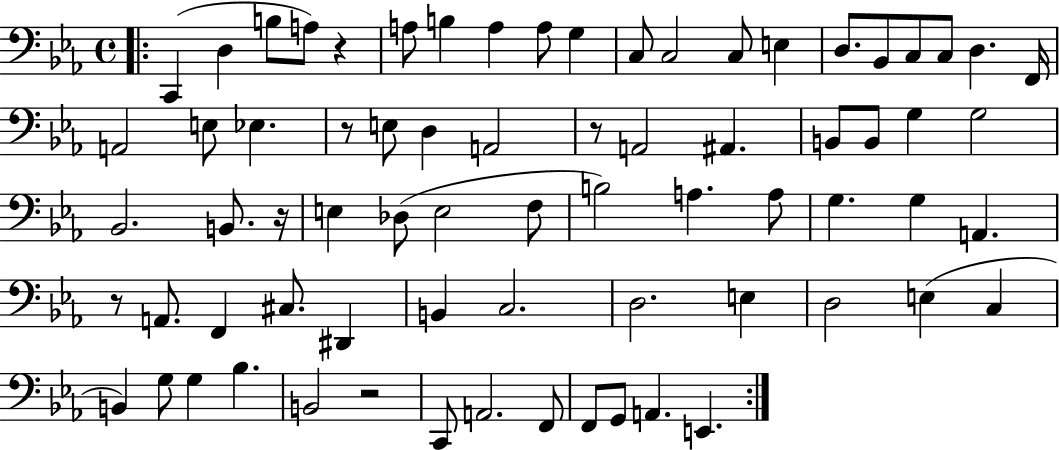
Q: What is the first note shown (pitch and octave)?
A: C2